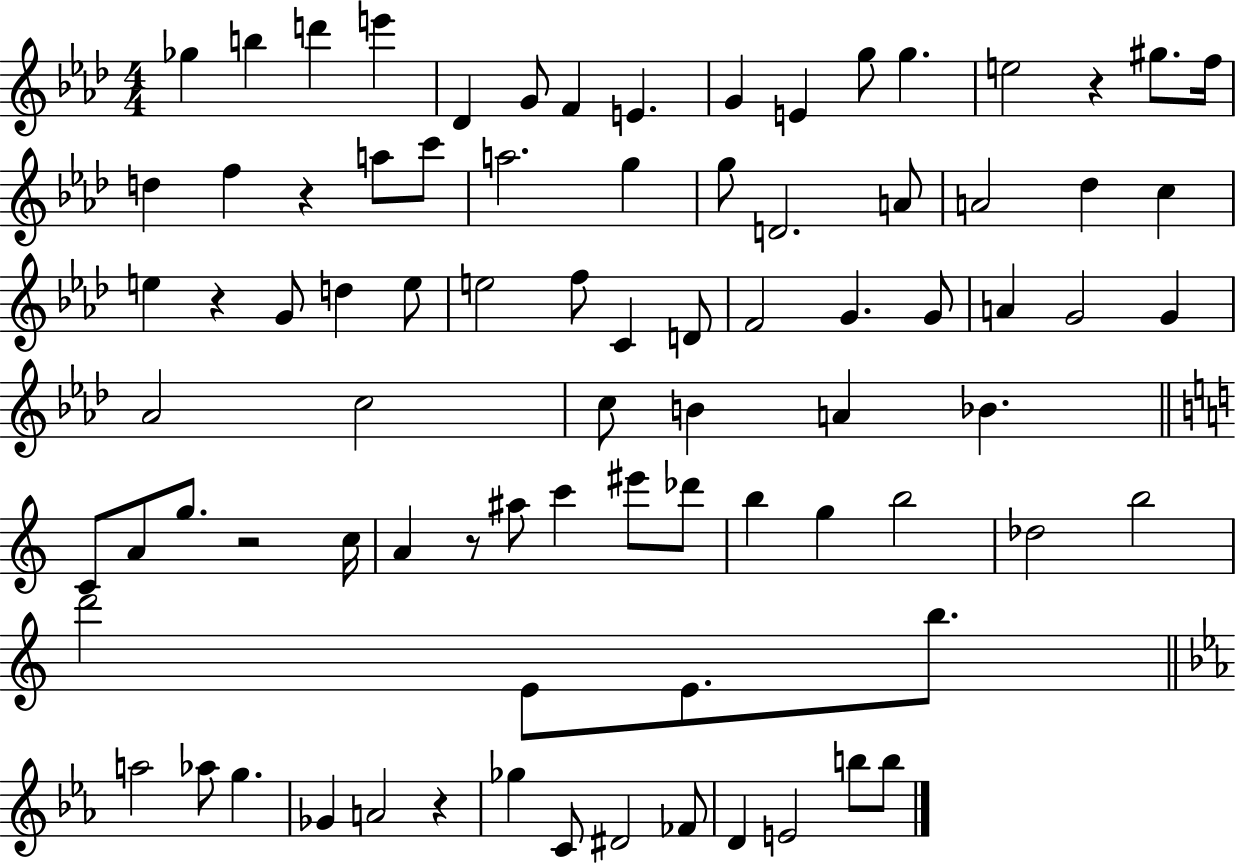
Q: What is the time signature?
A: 4/4